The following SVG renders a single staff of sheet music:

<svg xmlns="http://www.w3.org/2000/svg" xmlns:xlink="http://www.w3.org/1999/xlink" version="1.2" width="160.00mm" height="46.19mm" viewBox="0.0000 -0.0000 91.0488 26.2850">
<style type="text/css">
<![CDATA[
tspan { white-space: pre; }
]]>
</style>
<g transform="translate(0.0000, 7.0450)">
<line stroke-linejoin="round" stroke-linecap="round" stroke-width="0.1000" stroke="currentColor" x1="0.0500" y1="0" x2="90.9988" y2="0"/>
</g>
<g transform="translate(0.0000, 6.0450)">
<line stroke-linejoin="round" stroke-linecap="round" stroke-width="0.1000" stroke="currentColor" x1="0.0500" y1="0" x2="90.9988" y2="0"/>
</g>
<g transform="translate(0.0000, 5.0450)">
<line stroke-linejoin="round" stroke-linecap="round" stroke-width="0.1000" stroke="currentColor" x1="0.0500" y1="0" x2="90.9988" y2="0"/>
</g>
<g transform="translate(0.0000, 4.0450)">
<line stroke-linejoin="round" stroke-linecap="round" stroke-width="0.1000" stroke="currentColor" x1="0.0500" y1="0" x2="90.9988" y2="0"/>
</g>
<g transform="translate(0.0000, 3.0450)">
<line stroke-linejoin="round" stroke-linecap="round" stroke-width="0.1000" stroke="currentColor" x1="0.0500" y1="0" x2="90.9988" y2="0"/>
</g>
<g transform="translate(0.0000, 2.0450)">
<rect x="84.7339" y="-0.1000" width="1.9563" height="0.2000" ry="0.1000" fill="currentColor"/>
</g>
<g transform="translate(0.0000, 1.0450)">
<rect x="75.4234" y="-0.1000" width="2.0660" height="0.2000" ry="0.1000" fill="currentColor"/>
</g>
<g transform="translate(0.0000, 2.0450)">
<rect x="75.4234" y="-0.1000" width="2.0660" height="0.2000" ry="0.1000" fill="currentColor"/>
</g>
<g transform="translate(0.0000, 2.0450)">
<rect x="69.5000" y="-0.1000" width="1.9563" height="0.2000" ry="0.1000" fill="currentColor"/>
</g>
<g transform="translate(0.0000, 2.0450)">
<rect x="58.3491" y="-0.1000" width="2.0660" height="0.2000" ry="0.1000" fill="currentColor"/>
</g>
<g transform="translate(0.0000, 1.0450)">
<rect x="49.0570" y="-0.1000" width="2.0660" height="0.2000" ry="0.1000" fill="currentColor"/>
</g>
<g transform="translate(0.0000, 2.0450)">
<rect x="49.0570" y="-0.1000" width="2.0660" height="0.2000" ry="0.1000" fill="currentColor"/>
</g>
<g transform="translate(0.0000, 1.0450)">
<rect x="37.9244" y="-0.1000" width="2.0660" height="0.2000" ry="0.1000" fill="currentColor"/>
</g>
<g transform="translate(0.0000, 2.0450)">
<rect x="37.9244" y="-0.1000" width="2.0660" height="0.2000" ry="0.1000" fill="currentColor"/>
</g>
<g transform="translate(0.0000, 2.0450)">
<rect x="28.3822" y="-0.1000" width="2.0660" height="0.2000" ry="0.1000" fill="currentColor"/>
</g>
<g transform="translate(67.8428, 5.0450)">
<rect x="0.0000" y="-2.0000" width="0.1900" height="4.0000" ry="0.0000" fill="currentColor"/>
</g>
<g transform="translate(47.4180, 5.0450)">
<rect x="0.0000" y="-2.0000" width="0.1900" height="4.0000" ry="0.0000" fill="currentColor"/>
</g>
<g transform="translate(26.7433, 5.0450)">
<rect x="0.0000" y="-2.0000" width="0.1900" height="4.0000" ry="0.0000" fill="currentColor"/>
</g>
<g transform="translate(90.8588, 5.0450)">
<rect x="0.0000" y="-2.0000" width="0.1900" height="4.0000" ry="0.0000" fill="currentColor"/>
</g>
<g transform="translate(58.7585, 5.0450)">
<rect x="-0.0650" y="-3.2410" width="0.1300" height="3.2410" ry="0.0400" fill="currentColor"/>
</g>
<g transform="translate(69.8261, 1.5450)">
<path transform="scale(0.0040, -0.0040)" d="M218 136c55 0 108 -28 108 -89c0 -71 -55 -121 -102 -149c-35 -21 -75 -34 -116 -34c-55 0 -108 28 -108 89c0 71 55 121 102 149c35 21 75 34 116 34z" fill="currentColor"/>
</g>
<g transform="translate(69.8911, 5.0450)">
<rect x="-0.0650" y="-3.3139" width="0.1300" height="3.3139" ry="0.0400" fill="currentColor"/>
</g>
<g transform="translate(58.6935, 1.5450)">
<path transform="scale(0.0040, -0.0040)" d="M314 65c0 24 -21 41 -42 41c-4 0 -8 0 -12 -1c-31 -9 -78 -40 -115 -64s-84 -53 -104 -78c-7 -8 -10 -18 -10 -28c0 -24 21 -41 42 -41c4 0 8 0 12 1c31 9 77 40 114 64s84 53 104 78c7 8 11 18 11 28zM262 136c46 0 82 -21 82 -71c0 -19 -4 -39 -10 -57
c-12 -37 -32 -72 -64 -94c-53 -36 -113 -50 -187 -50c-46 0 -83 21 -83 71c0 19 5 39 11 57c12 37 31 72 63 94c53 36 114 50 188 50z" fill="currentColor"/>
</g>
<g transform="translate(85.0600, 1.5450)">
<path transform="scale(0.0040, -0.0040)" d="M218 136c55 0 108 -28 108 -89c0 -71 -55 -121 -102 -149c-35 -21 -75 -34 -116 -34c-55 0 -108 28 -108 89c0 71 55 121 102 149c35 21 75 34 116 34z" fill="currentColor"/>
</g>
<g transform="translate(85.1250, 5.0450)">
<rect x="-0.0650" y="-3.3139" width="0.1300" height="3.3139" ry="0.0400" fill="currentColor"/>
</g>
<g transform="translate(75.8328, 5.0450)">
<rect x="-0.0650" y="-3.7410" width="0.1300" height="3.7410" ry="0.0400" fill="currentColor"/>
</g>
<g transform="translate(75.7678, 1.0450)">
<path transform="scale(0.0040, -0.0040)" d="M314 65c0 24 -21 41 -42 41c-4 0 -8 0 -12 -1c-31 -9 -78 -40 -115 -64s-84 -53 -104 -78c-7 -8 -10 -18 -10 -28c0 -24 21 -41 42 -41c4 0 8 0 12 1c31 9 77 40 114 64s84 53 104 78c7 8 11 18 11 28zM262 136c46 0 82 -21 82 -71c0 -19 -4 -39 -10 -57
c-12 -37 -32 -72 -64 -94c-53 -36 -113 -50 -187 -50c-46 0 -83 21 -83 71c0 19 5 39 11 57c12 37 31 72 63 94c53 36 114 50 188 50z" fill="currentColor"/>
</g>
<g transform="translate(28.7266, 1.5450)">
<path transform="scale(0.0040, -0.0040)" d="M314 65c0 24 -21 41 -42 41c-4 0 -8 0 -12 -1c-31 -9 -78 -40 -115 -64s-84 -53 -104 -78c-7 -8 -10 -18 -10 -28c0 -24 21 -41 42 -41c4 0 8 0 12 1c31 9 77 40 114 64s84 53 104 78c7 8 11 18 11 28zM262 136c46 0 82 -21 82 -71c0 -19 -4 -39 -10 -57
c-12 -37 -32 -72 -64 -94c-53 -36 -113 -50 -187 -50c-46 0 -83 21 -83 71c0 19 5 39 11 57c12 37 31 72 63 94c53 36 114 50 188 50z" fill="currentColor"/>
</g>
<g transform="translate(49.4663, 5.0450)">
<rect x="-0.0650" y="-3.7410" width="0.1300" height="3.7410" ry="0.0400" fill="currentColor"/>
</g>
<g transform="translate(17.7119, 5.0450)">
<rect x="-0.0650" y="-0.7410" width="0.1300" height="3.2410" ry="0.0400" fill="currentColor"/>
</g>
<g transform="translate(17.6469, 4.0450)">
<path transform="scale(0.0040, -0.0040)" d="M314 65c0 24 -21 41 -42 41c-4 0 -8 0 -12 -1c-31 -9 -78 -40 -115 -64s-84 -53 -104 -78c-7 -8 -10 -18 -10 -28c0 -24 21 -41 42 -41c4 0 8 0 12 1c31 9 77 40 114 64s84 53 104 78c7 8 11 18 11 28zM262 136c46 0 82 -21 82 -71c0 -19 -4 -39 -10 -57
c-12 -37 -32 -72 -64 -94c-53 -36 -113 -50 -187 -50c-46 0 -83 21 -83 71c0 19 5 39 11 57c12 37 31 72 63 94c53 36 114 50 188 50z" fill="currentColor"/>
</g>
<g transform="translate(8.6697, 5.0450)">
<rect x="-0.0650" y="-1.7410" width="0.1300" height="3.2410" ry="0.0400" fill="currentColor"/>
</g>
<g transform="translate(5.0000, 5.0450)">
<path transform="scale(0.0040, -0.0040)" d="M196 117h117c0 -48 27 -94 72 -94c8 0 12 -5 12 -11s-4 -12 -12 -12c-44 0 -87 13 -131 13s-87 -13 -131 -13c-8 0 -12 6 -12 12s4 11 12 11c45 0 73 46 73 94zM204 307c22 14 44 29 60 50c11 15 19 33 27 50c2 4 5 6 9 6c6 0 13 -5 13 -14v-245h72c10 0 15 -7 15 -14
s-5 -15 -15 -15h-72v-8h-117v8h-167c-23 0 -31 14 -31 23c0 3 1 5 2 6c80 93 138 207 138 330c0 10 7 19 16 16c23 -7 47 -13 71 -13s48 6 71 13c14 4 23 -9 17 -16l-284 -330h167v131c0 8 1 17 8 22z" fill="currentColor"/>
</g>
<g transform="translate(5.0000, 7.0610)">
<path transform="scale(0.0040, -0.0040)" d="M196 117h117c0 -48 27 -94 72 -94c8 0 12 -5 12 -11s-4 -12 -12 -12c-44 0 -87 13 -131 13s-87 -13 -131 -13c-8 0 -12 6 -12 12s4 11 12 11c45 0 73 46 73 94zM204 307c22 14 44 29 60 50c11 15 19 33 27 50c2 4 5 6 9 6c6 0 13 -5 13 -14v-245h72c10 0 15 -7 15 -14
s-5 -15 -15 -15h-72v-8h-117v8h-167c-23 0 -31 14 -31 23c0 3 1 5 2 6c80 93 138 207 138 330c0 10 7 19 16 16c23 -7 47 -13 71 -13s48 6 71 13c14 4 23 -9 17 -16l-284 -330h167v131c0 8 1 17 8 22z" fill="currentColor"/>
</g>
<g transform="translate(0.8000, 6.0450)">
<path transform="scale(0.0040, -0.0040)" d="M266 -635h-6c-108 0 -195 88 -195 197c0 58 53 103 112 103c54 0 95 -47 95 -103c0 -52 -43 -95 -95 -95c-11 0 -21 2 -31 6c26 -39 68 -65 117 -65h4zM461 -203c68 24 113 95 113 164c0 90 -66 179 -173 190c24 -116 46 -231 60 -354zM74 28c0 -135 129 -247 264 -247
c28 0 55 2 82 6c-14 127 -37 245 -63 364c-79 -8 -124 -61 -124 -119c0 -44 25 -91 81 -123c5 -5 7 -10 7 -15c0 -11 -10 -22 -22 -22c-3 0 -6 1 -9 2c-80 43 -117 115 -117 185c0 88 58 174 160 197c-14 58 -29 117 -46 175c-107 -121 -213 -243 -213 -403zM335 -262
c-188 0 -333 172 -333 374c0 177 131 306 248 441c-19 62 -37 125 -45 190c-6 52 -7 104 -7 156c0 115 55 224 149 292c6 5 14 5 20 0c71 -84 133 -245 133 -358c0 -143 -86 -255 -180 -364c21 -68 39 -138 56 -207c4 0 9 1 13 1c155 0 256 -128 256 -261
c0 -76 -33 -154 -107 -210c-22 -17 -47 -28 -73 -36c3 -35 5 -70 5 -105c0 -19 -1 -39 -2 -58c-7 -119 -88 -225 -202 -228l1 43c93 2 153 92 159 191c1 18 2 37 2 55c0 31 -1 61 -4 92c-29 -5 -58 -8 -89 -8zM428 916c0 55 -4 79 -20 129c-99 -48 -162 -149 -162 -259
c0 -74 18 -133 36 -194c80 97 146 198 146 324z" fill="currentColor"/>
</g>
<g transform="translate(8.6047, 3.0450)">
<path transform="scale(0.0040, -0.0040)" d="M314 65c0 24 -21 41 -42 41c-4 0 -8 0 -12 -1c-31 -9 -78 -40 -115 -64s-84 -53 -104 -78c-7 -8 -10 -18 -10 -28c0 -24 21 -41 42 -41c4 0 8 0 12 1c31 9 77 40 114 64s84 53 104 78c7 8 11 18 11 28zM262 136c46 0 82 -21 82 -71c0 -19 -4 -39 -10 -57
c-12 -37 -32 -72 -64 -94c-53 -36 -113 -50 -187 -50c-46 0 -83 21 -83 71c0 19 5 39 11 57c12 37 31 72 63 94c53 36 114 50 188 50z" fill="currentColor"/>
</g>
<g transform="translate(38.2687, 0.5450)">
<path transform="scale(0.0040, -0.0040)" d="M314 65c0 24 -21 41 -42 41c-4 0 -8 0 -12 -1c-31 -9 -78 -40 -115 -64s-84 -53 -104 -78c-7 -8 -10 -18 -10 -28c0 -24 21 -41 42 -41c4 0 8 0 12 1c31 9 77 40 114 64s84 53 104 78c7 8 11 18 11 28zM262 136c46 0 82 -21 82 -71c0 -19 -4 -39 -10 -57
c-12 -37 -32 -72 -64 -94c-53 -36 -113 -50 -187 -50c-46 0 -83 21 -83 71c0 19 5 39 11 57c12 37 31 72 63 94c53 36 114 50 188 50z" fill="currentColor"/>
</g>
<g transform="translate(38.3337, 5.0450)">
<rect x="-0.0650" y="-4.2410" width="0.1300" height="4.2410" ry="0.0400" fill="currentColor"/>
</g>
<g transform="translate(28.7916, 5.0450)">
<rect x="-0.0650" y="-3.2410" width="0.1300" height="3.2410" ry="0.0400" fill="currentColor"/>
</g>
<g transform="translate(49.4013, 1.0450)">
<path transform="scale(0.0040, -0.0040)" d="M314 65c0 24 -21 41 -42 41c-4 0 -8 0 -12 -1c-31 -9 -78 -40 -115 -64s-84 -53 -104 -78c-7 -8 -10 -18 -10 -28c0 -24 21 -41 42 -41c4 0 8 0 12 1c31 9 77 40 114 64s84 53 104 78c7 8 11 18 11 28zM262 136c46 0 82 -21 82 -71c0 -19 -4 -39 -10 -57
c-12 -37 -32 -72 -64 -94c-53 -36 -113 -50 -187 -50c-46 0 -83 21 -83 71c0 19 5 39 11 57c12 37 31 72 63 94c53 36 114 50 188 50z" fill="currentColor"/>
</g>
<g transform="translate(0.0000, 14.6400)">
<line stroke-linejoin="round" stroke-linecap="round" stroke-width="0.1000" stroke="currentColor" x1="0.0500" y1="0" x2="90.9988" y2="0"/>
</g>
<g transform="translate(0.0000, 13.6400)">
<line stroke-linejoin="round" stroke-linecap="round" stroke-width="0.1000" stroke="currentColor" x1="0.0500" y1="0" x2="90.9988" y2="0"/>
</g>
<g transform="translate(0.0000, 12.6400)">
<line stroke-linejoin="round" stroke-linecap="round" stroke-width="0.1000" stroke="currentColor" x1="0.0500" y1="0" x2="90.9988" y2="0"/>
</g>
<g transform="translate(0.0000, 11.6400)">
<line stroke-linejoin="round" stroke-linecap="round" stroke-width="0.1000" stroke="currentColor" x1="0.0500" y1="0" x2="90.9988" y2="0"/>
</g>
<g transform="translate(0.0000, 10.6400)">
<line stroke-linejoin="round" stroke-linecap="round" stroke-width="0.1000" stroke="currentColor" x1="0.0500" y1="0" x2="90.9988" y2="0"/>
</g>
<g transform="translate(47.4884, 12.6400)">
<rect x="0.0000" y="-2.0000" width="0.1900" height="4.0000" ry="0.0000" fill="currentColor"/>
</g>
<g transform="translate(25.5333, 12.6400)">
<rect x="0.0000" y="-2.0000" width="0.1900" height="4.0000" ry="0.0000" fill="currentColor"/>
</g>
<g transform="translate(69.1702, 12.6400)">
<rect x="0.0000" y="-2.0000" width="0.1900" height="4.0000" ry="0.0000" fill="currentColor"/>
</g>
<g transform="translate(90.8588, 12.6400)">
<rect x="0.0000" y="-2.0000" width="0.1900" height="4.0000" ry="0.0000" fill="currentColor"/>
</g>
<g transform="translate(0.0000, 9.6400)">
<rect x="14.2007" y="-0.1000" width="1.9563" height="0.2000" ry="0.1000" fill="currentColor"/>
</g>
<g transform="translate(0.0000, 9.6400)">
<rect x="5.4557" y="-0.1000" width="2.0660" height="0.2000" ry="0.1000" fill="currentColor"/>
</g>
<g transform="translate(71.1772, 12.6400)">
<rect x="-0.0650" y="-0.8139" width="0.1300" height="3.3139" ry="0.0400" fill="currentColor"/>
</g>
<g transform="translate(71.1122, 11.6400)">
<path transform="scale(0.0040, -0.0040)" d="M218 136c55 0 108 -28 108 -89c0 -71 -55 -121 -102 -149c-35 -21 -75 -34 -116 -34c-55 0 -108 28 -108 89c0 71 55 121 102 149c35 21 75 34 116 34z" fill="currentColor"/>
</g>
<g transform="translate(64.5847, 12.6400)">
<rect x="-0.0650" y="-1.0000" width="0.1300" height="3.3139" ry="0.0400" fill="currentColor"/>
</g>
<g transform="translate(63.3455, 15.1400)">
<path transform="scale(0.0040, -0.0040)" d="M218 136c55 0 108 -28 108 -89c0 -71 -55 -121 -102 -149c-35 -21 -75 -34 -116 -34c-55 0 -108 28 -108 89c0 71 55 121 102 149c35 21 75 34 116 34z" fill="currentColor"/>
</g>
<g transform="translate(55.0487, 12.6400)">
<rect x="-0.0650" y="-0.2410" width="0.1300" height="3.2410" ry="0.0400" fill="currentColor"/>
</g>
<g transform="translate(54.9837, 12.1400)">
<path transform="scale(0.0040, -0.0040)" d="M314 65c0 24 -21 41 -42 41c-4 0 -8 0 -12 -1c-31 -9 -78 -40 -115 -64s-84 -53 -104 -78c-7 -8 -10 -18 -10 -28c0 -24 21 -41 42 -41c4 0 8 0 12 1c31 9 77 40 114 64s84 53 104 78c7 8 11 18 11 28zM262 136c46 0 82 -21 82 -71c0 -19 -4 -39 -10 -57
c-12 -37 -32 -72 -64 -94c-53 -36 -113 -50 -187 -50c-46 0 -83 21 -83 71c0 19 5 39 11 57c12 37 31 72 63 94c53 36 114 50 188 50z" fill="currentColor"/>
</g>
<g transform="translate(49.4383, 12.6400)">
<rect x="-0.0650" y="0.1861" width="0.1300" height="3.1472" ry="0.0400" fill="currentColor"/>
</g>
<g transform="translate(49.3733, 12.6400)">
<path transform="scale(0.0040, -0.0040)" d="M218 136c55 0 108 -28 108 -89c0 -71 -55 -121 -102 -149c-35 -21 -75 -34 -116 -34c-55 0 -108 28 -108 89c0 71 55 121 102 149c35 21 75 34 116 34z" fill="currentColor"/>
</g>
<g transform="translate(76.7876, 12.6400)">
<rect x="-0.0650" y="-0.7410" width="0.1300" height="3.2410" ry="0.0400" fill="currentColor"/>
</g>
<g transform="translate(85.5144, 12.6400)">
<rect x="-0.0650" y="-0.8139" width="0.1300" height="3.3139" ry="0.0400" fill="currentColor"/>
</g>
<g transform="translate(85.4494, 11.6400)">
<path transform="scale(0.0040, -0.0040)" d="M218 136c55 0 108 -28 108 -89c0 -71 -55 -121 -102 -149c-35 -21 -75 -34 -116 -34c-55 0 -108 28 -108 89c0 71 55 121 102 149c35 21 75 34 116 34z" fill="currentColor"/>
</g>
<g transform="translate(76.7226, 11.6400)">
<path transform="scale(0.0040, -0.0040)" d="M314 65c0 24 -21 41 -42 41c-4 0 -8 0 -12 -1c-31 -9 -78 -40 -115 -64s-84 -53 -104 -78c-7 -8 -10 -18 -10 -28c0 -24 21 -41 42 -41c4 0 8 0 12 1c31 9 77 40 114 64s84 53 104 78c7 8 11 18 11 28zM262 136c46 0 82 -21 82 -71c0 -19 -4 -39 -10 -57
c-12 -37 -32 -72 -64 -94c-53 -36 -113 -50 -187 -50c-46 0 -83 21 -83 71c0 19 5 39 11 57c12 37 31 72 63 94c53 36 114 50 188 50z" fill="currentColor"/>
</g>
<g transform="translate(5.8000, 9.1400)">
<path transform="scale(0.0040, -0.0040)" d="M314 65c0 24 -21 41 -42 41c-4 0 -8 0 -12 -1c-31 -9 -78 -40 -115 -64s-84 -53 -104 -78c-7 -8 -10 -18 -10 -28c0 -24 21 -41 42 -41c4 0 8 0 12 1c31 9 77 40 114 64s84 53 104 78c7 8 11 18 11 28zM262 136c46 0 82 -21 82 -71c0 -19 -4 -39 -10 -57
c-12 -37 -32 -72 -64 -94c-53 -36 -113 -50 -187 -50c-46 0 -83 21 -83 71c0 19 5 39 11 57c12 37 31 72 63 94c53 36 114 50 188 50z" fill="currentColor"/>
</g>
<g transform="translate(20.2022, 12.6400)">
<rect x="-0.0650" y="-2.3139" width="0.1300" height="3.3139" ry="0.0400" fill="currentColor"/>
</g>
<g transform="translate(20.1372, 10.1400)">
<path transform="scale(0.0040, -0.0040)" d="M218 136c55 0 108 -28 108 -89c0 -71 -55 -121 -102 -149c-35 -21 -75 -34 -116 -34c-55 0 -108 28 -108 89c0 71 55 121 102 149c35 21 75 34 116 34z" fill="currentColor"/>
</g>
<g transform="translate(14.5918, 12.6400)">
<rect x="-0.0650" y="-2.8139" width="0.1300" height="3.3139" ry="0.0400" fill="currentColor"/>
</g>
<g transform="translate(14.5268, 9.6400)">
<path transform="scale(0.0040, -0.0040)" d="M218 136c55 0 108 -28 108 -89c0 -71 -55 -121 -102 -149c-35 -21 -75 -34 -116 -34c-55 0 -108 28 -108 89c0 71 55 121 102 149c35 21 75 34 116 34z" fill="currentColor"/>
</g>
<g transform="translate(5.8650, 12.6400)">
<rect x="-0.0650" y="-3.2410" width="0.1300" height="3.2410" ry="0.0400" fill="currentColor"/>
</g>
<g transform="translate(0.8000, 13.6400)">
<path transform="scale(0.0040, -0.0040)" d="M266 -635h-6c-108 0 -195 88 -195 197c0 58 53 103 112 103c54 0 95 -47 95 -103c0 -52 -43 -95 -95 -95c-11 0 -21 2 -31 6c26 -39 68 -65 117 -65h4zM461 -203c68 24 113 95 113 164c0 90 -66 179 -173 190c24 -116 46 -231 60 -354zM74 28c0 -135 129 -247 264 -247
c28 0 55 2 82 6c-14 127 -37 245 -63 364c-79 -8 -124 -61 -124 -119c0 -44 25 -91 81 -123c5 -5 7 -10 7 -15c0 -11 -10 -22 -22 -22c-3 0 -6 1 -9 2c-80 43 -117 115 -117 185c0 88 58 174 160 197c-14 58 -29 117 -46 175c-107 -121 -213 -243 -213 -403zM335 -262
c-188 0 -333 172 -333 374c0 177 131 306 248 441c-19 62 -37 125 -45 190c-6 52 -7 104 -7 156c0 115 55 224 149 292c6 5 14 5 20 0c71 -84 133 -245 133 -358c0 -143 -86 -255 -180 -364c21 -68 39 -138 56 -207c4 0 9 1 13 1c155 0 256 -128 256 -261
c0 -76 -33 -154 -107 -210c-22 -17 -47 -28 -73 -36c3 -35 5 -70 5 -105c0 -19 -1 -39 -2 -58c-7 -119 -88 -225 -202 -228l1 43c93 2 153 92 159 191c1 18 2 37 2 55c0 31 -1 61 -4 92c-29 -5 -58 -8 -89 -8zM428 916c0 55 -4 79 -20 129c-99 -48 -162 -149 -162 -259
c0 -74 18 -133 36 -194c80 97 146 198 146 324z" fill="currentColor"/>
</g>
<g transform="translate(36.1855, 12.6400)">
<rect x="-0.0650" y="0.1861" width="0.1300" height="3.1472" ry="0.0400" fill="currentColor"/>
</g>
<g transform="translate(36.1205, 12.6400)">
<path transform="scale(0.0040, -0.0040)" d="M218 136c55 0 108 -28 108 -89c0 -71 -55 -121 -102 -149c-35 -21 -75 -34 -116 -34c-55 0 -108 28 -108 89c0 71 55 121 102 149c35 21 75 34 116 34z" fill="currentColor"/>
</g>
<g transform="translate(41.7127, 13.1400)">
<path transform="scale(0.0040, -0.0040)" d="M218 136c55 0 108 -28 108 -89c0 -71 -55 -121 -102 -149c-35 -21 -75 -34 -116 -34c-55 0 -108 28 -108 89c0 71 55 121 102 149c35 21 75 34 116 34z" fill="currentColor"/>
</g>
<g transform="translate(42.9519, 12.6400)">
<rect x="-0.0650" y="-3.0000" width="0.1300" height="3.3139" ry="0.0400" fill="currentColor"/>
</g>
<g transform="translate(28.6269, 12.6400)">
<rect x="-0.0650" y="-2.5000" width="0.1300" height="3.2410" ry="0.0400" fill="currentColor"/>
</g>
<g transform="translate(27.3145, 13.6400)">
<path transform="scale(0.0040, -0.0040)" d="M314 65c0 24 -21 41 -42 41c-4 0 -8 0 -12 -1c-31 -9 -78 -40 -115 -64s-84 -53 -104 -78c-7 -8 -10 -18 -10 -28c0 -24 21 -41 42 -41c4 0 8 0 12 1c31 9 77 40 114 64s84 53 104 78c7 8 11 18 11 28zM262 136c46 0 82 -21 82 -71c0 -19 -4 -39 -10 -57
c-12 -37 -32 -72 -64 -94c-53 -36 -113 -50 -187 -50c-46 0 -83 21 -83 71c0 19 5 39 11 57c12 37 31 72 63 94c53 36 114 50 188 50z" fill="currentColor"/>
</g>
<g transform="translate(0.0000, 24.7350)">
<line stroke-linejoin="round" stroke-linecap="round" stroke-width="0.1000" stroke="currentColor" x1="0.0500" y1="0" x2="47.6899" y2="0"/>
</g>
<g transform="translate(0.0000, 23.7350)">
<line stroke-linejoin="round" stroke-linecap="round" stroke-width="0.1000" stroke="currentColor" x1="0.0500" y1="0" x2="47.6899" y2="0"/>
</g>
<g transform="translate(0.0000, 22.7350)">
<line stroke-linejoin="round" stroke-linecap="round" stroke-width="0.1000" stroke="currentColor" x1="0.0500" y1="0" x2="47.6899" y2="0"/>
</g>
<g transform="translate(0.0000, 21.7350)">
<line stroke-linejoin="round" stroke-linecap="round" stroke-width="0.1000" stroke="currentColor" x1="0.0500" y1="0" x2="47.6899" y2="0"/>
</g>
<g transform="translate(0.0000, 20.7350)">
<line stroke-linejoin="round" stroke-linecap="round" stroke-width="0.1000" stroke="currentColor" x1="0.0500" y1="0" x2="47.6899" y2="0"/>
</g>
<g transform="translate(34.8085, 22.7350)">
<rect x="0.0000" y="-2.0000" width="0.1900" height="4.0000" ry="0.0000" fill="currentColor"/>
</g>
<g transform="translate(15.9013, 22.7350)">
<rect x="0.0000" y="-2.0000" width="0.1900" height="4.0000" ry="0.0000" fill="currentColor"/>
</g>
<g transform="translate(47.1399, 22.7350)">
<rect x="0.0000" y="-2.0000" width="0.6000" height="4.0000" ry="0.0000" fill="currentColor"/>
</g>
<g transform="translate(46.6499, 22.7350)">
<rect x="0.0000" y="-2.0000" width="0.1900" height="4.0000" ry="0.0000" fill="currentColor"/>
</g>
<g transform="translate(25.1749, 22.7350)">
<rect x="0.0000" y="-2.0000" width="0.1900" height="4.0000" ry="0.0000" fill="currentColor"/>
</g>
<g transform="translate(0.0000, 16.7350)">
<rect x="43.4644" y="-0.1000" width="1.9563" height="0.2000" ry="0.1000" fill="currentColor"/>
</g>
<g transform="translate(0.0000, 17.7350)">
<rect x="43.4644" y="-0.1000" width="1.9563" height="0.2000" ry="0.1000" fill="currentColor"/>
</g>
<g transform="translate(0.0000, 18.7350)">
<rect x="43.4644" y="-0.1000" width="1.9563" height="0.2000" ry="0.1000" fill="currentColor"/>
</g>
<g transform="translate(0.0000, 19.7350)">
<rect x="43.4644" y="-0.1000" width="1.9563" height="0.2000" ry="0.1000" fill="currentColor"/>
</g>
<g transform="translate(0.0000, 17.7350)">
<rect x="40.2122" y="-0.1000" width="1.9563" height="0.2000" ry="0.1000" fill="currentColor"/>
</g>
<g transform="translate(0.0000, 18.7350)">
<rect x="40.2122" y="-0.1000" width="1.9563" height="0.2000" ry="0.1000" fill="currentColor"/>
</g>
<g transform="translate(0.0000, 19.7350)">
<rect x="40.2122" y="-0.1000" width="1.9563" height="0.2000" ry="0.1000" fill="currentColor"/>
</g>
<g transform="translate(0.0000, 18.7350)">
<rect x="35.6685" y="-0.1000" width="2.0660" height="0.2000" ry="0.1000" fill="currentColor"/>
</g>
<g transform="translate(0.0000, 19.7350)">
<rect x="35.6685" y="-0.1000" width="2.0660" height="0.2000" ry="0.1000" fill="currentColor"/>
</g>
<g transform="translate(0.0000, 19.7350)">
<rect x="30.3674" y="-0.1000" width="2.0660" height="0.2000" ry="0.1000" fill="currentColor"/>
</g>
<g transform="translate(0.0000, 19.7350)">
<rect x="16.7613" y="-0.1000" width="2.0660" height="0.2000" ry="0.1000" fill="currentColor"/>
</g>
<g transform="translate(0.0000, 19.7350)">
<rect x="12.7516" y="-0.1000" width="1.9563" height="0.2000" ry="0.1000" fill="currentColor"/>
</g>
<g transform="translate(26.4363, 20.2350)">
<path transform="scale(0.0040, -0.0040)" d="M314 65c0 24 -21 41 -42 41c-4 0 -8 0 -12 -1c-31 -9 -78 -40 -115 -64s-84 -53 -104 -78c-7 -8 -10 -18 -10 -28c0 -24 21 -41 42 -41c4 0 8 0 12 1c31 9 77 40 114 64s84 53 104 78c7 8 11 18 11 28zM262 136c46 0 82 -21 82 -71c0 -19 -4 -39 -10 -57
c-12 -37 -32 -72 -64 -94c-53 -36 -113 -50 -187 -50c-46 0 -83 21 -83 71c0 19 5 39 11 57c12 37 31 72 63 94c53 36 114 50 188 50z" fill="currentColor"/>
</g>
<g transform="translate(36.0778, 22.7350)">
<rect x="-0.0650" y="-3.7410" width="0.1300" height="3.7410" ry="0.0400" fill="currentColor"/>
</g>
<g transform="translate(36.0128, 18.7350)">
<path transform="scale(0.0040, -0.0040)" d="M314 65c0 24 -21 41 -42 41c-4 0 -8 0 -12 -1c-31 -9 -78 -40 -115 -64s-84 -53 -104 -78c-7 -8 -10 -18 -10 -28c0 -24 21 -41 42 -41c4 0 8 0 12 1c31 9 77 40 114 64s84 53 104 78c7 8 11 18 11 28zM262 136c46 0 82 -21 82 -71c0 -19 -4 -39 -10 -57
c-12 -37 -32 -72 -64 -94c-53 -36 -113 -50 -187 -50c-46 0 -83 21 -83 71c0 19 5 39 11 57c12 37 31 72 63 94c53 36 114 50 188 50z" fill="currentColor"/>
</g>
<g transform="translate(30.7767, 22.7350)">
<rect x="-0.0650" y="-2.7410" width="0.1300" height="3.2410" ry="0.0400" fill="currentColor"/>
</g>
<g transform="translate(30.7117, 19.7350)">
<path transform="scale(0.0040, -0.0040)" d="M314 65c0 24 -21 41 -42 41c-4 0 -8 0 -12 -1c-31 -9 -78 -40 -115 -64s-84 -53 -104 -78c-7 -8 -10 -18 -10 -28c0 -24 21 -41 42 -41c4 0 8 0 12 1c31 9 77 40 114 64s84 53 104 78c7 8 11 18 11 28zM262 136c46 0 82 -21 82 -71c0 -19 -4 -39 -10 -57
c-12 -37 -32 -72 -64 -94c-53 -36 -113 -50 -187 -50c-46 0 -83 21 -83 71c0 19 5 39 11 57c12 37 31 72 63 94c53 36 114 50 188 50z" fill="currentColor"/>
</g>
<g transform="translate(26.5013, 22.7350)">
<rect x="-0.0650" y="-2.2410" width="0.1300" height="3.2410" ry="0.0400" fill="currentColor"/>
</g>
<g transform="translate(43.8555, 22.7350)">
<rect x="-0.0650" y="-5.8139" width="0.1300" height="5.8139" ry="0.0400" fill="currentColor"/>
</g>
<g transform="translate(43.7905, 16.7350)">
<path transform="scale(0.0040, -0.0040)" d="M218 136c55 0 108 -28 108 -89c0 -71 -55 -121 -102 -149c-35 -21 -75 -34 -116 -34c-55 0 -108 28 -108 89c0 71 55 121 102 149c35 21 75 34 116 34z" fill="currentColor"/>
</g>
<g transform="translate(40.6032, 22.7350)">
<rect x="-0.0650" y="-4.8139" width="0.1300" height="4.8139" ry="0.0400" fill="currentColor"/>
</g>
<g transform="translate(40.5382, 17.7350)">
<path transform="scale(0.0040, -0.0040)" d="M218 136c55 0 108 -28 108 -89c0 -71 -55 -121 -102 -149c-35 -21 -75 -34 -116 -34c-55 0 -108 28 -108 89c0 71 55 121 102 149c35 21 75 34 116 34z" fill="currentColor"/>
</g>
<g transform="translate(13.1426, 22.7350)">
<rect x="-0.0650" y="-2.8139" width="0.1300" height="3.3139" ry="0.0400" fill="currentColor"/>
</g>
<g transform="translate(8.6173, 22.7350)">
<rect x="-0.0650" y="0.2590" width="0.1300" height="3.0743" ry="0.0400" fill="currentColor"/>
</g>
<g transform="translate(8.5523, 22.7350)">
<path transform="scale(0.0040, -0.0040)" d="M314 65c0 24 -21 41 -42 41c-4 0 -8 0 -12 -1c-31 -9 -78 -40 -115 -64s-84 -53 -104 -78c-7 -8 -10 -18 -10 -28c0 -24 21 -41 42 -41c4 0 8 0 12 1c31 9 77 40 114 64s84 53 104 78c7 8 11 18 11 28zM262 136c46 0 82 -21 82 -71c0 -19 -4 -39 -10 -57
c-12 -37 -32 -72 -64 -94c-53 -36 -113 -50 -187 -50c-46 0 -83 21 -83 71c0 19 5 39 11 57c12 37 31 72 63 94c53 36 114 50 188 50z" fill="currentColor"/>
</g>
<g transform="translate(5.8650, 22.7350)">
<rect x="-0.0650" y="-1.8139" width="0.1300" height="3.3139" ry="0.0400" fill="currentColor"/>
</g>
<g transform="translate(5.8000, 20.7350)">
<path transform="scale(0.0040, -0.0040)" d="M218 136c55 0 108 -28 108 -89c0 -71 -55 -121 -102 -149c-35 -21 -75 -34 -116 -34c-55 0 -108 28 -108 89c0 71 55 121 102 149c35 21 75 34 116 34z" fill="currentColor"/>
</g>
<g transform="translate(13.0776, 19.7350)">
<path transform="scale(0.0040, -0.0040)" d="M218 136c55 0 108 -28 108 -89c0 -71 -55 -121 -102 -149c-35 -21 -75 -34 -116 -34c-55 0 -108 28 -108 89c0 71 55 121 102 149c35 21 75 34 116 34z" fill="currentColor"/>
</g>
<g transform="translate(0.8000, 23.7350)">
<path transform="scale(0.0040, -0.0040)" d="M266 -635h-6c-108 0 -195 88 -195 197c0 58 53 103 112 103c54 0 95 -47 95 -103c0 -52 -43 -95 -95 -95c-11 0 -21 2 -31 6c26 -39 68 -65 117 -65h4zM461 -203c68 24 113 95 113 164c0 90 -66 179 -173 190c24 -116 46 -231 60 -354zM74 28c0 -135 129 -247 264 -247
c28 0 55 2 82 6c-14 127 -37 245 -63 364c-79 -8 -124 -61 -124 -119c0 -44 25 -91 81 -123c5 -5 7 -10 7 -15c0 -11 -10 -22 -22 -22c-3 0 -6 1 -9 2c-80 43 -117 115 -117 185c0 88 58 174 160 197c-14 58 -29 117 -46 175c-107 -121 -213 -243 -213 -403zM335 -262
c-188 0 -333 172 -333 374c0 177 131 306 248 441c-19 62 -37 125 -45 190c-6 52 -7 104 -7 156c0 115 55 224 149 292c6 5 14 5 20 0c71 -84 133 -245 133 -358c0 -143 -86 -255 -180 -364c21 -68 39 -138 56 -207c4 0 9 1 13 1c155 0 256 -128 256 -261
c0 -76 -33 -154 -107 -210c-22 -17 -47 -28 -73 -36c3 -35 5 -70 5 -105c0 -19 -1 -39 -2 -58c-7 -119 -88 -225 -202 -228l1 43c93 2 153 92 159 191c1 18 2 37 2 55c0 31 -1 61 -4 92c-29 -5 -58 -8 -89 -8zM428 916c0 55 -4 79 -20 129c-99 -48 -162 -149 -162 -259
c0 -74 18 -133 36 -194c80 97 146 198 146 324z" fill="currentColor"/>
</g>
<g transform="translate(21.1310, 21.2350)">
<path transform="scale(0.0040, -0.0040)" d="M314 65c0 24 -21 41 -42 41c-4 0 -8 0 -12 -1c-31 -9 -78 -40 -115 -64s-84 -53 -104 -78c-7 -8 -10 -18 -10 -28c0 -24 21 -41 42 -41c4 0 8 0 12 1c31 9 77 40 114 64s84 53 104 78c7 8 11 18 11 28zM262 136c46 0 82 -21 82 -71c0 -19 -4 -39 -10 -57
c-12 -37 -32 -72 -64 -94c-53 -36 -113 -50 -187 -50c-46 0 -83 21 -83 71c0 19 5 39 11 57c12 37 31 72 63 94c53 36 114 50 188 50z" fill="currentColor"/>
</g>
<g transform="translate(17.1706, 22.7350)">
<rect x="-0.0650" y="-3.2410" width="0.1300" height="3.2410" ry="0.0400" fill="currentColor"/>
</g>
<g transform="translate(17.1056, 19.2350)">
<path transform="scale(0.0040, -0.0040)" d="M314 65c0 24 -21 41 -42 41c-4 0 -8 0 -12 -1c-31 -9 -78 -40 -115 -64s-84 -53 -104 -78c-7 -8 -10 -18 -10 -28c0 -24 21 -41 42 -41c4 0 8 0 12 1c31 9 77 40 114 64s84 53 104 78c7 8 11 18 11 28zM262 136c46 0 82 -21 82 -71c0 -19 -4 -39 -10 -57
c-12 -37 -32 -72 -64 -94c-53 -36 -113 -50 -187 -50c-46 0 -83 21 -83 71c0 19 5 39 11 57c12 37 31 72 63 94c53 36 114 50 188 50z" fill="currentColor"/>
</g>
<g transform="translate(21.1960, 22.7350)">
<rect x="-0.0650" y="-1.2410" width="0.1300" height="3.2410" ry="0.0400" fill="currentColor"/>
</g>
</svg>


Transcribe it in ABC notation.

X:1
T:
M:4/4
L:1/8
K:C
f4 d4 | b4 d'4 | c'4 b4 | b2 c'4 b2 |
b4 a2 g2 | G4 B2 A2 | B2 c4 D2 | d2 d4 d2 |
f2 B4 a2 | b4 e4 | g4 a4 | c'4 e'2 g'2 |]